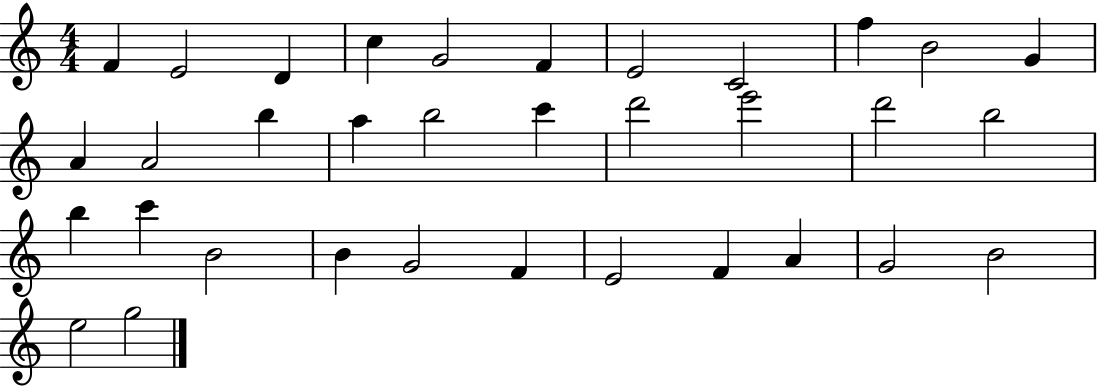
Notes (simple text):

F4/q E4/h D4/q C5/q G4/h F4/q E4/h C4/h F5/q B4/h G4/q A4/q A4/h B5/q A5/q B5/h C6/q D6/h E6/h D6/h B5/h B5/q C6/q B4/h B4/q G4/h F4/q E4/h F4/q A4/q G4/h B4/h E5/h G5/h